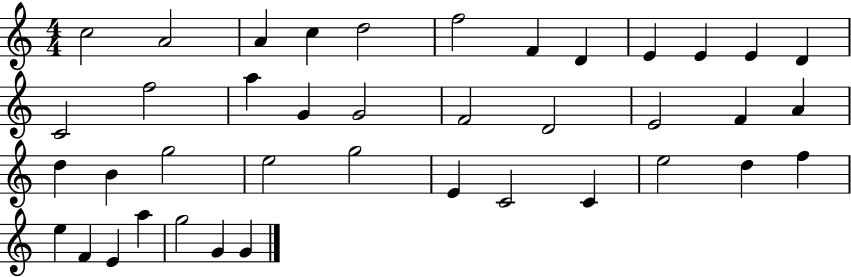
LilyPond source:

{
  \clef treble
  \numericTimeSignature
  \time 4/4
  \key c \major
  c''2 a'2 | a'4 c''4 d''2 | f''2 f'4 d'4 | e'4 e'4 e'4 d'4 | \break c'2 f''2 | a''4 g'4 g'2 | f'2 d'2 | e'2 f'4 a'4 | \break d''4 b'4 g''2 | e''2 g''2 | e'4 c'2 c'4 | e''2 d''4 f''4 | \break e''4 f'4 e'4 a''4 | g''2 g'4 g'4 | \bar "|."
}